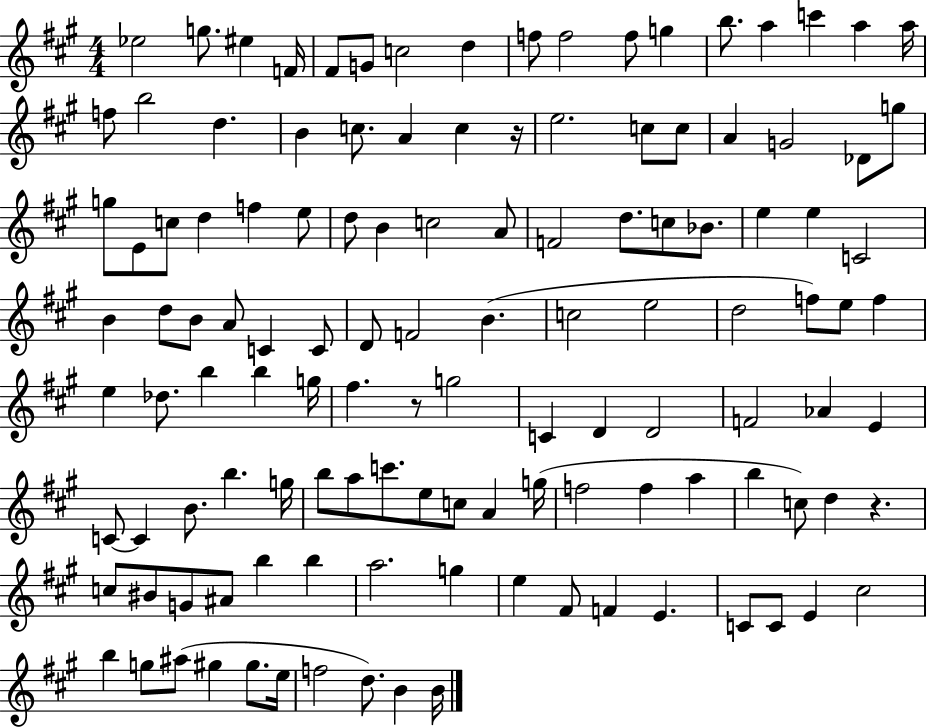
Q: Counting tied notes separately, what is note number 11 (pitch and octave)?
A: F5